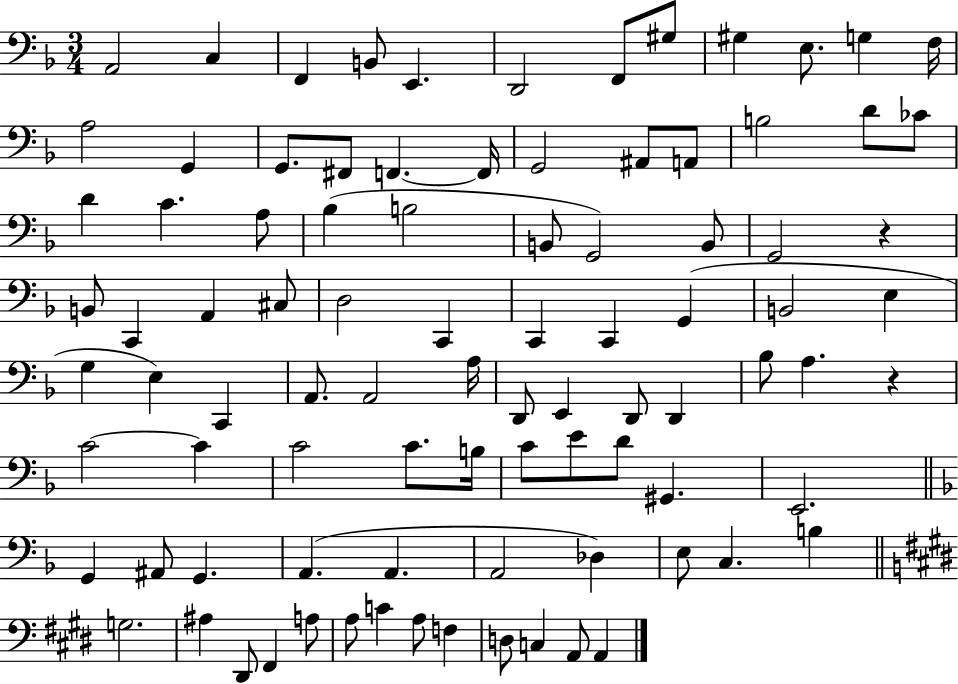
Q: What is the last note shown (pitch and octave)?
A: A2